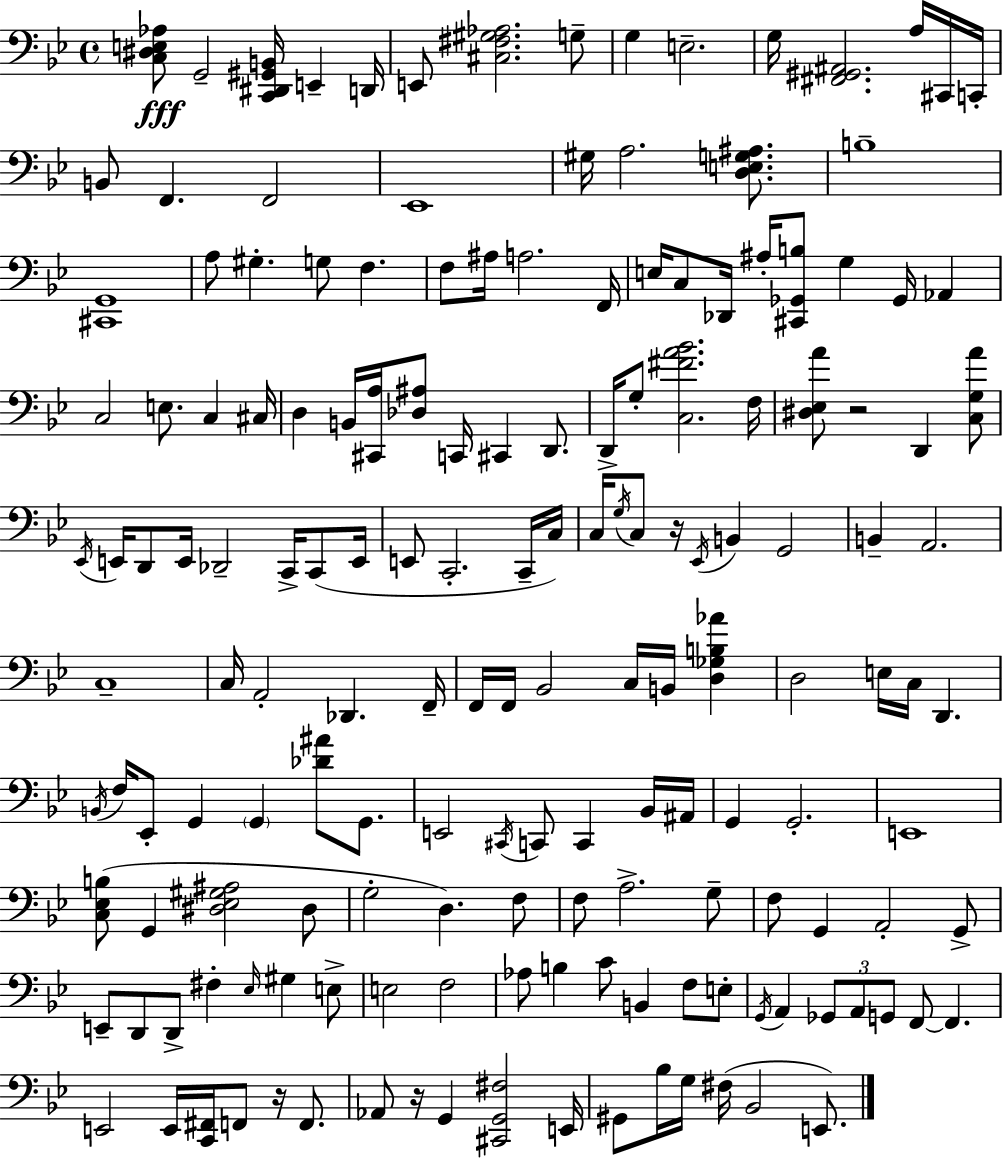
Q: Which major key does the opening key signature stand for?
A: Bb major